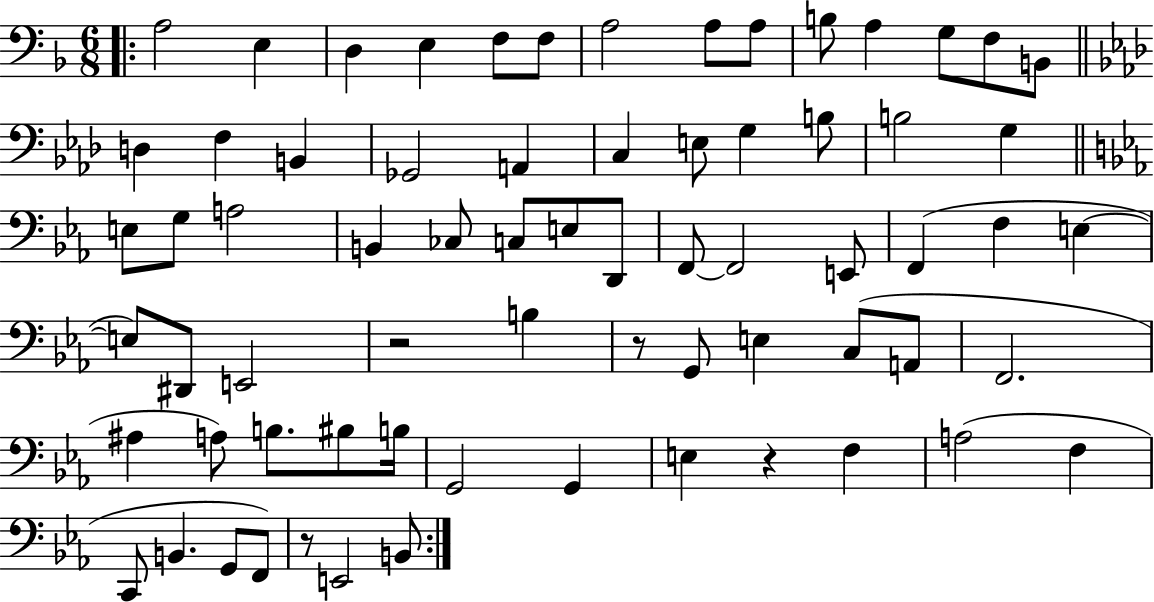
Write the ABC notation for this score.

X:1
T:
M:6/8
L:1/8
K:F clef=bass
|: A,4 E,2 | D,2 E,2 F, F, | A,4 A, A, | =B, A,2 G, F, =B,, ||
K:Ab clef=bass
=D,2 F,2 =B,,2 | _G,,4 =A,,2 | C,2 =E, G,2 =B, | =B,4 G,2 ||
K:Eb clef=bass
=E, G, =A,4 | =B,,2 _C, =C, =E, D,, | F,,- F,,4 =E,, | (F,,2 F,2 =E,2- |
=E,) ^D,, =E,,4 | z4 =B,2 | z G,, =E,2 (C, =A,, | F,,6 |
^A,2 =A,) =B,3/2 ^B, =B,/2 | G,,4 G,,2 | =E,2 z2 F,2 | (=A,4 F,2 |
C,, =B,,3 G,, F,,) | z =E,,4 =B,, :|